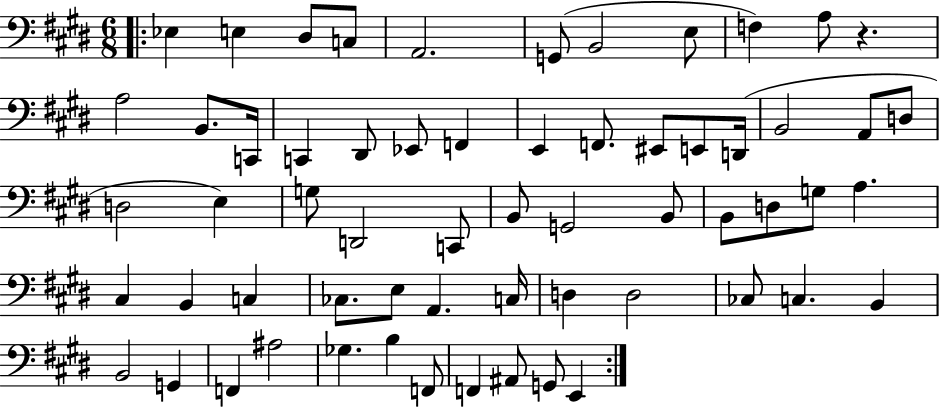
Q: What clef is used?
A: bass